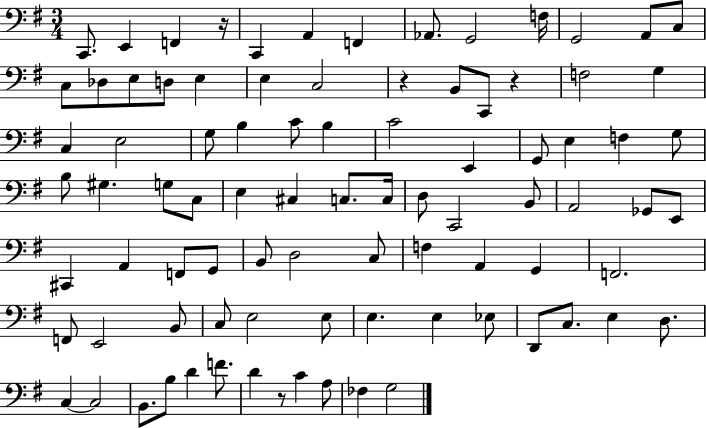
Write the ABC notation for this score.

X:1
T:
M:3/4
L:1/8
K:G clef=bass
C,,3/2 E,,2 =F,,2 z/2 | C,,2 A,,2 =F,,2 | _A,,3/2 G,,4 =F,/2 | G,,4 A,, C, |
C, _D, E, =D, E,2 | E,2 C,4 | z2 B,, C,, z2 | =F,4 G,2 |
C,2 E,4 | G, B,2 C B,2 | C4 E,,2 | G,, E,2 =F,2 G, |
B, ^G,3 =G, C, | E,2 ^C,2 =C,3/2 =C,/2 | D, C,,4 B,, | A,,4 _G,, E,, |
^C,,2 A,,2 =F,, G,, | B,, D,4 C, | =F,2 A,,2 G,,2 | =F,,6 |
=F,, E,,4 B,, | C, E,4 E, | E,3 E,2 _E, | D,, C,3/2 E,2 D,3/2 |
C,2- C,4 | B,,3/2 B, D2 =F3/2 | D2 z C2 A, | _F,2 G,4 |]